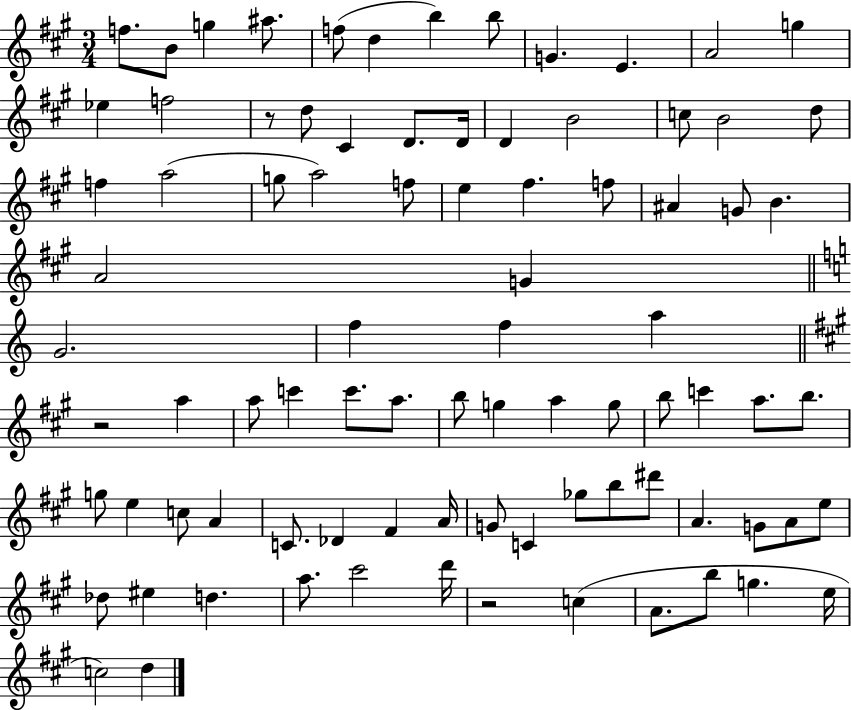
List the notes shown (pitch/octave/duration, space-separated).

F5/e. B4/e G5/q A#5/e. F5/e D5/q B5/q B5/e G4/q. E4/q. A4/h G5/q Eb5/q F5/h R/e D5/e C#4/q D4/e. D4/s D4/q B4/h C5/e B4/h D5/e F5/q A5/h G5/e A5/h F5/e E5/q F#5/q. F5/e A#4/q G4/e B4/q. A4/h G4/q G4/h. F5/q F5/q A5/q R/h A5/q A5/e C6/q C6/e. A5/e. B5/e G5/q A5/q G5/e B5/e C6/q A5/e. B5/e. G5/e E5/q C5/e A4/q C4/e. Db4/q F#4/q A4/s G4/e C4/q Gb5/e B5/e D#6/e A4/q. G4/e A4/e E5/e Db5/e E#5/q D5/q. A5/e. C#6/h D6/s R/h C5/q A4/e. B5/e G5/q. E5/s C5/h D5/q